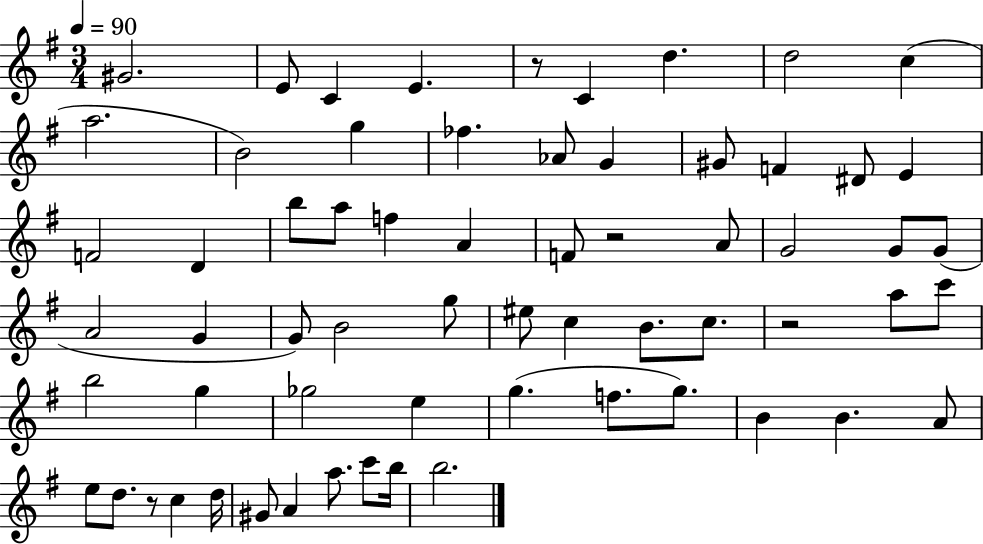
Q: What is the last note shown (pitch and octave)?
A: B5